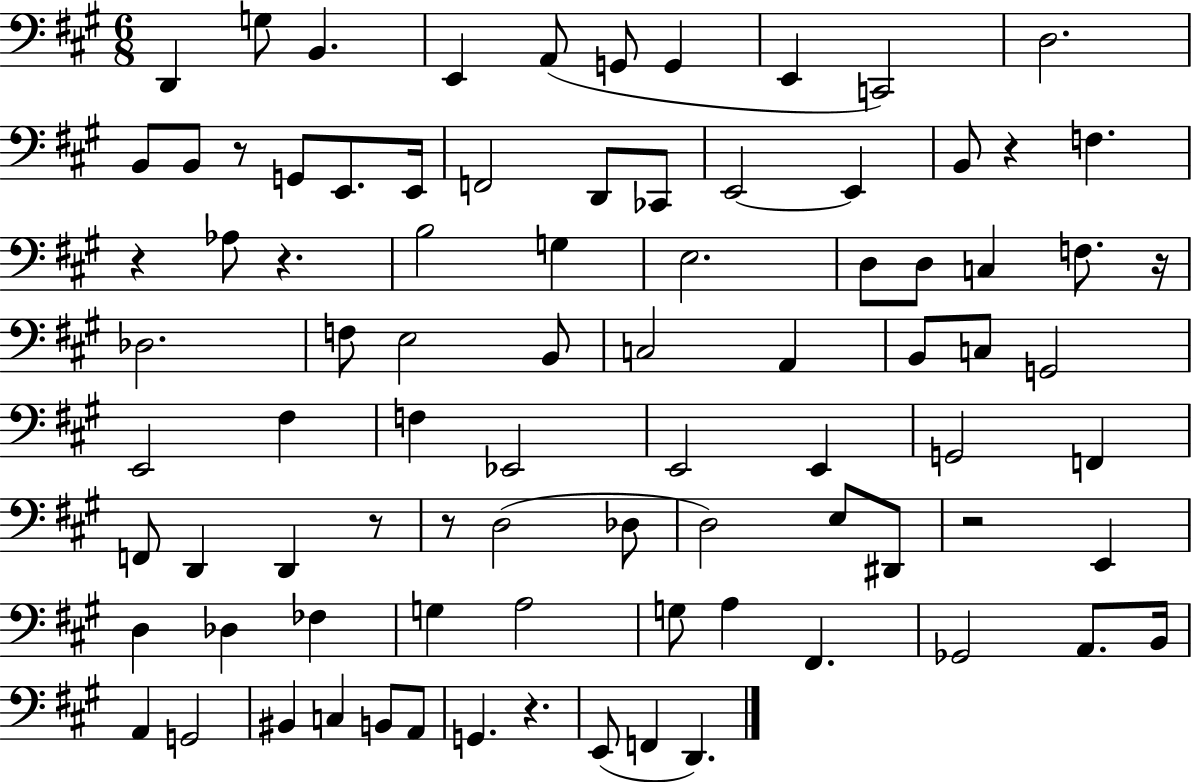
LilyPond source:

{
  \clef bass
  \numericTimeSignature
  \time 6/8
  \key a \major
  d,4 g8 b,4. | e,4 a,8( g,8 g,4 | e,4 c,2) | d2. | \break b,8 b,8 r8 g,8 e,8. e,16 | f,2 d,8 ces,8 | e,2~ e,4 | b,8 r4 f4. | \break r4 aes8 r4. | b2 g4 | e2. | d8 d8 c4 f8. r16 | \break des2. | f8 e2 b,8 | c2 a,4 | b,8 c8 g,2 | \break e,2 fis4 | f4 ees,2 | e,2 e,4 | g,2 f,4 | \break f,8 d,4 d,4 r8 | r8 d2( des8 | d2) e8 dis,8 | r2 e,4 | \break d4 des4 fes4 | g4 a2 | g8 a4 fis,4. | ges,2 a,8. b,16 | \break a,4 g,2 | bis,4 c4 b,8 a,8 | g,4. r4. | e,8( f,4 d,4.) | \break \bar "|."
}